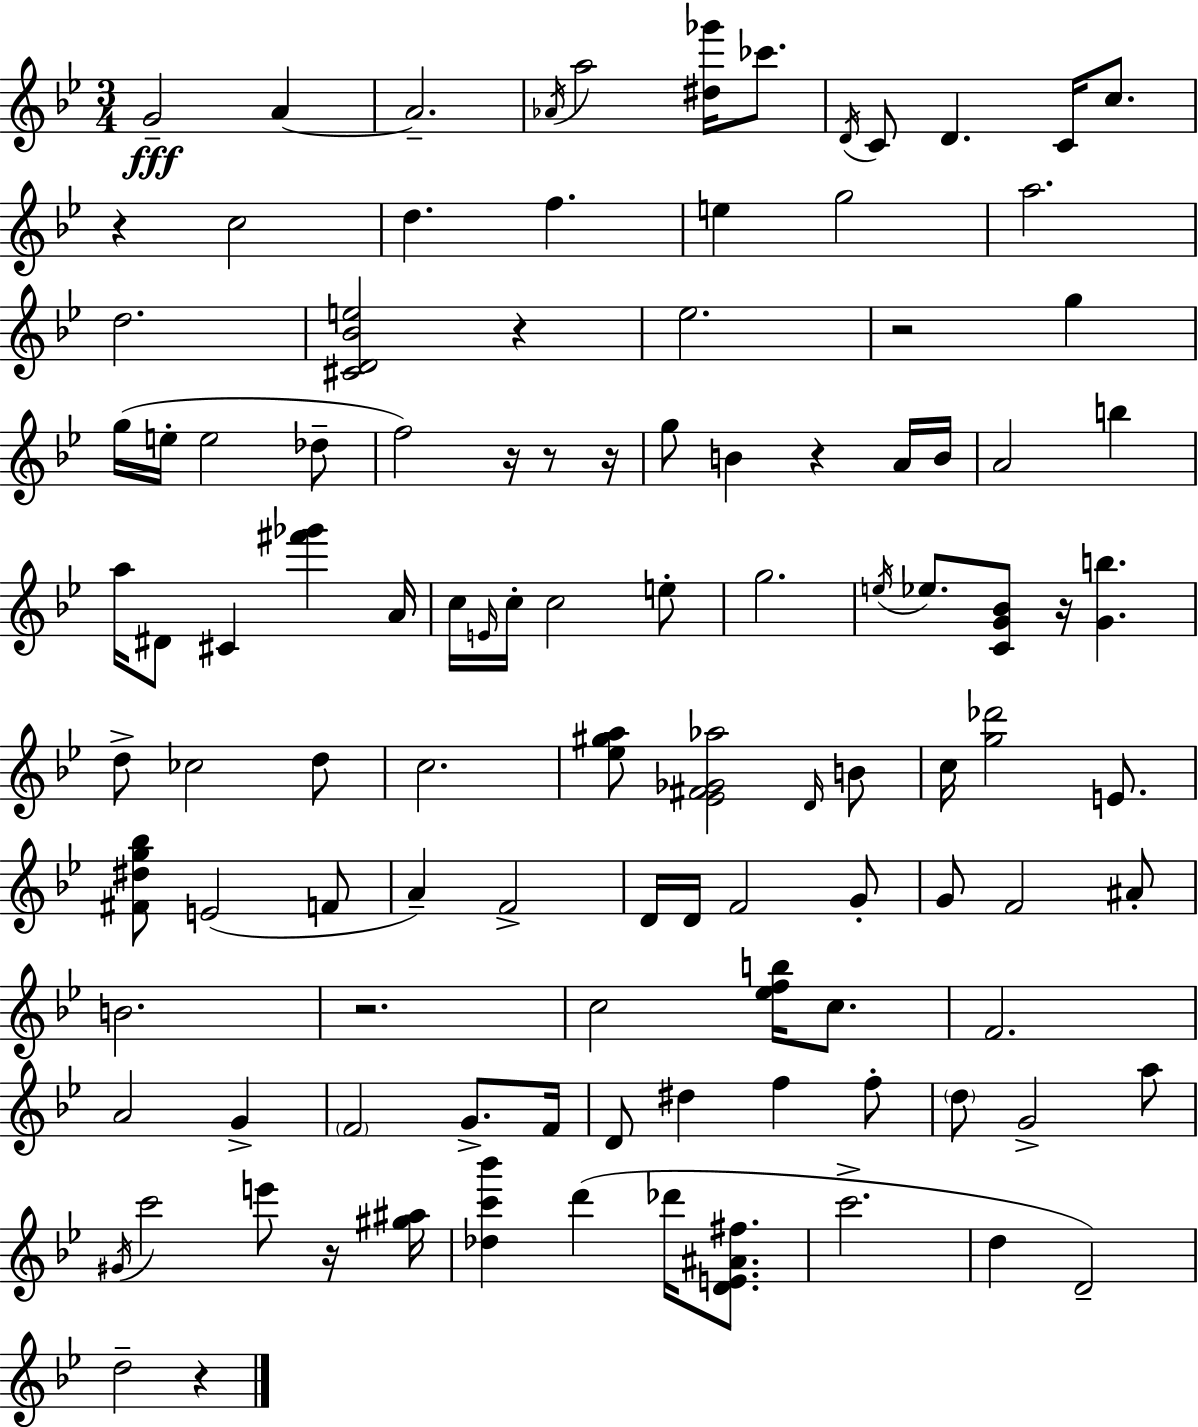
X:1
T:
M:3/4
L:1/8
K:Gm
!fff!!tenuto!G4 A2- | !tenuto!A6 | {/_A/2} =a4 [^d_g']/2 _c'3/2 | {/D/2} C D3 C/2 c3/2 |
z2 c4 | d3 f3 | =e2 g4 | a6 |
d6 | [^CDB=e]4 z2 | e6 | z4 g2 |
(g/2 .=e/2 =e4 !tenuto!_d | f4) z/2 z z/2 | g =B2 z2 A/2 =B/2 | A4 =b2 |
a/2 ^D ^C2 [^f'_g']2 A/2 | c/2 {=E/2} .c/2 c4 .=e | g6 | {/=e/2} _e3/2 [CGB] z/2 [G=b]3 |
!accent!d _c4 d | c6 | [e^ga] [E^F_G_a]4 {D/2} =B | c/2 [g_d']4 =E3/2 |
[^F^dgb] (=E4 =F | !tenuto!A2) !accent!F4 | D/2 D/2 F4 .G | G F4 .^A |
=B6 | z6 | c4 [ef=b]/2 c3/2 | F6 |
A4 !accent!G2 | F4 !accent!G3/2 F/2 | D ^d2 f2 .f | d !accent!G4 a |
{/^G/2} c'4 =e' z/2 [^g^a]/2 | [_dc'b']2 (=d'2 _d'/2 [=D=E^A^f]3/2 | !accent!c'6 | d2 !tenuto!D4) |
!tenuto!d4 z2 |]